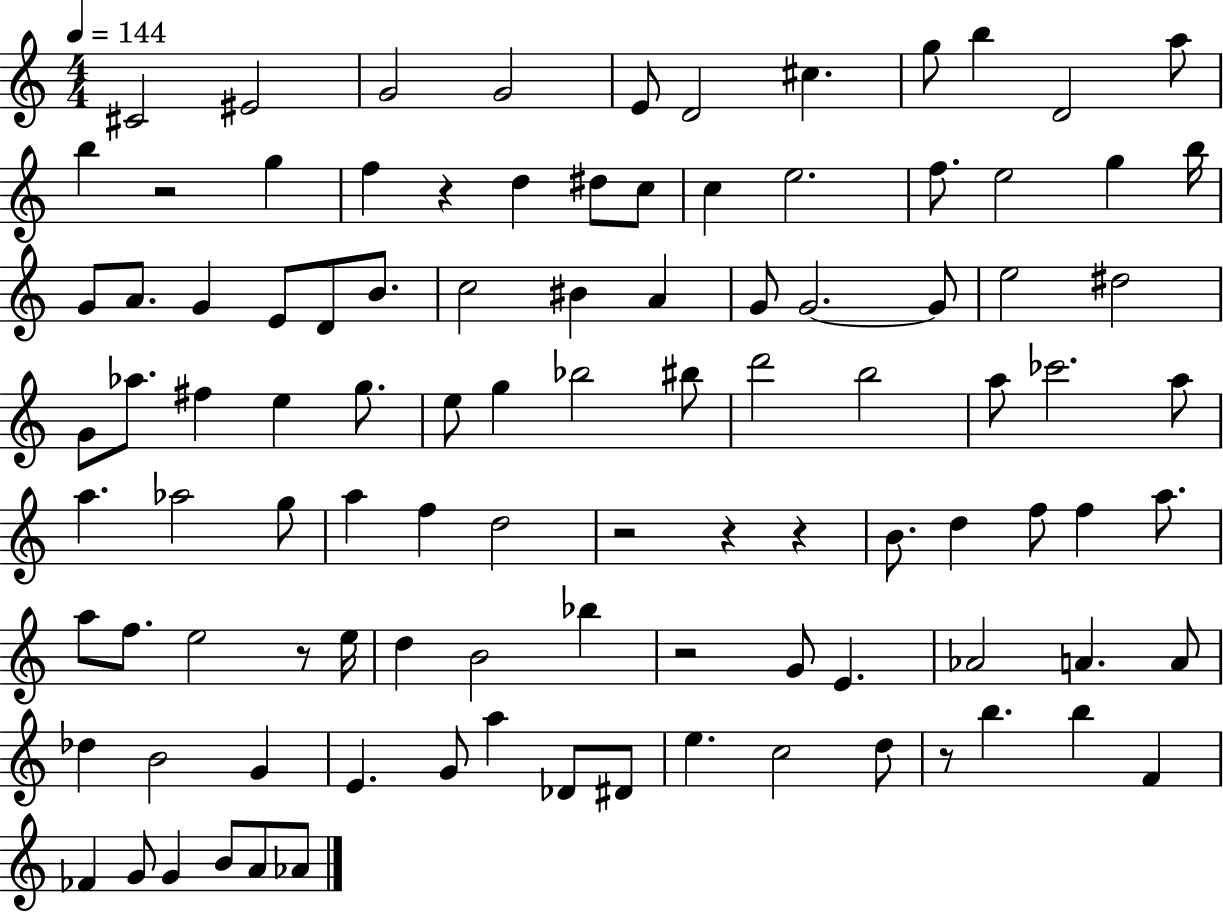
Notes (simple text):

C#4/h E#4/h G4/h G4/h E4/e D4/h C#5/q. G5/e B5/q D4/h A5/e B5/q R/h G5/q F5/q R/q D5/q D#5/e C5/e C5/q E5/h. F5/e. E5/h G5/q B5/s G4/e A4/e. G4/q E4/e D4/e B4/e. C5/h B#4/q A4/q G4/e G4/h. G4/e E5/h D#5/h G4/e Ab5/e. F#5/q E5/q G5/e. E5/e G5/q Bb5/h B#5/e D6/h B5/h A5/e Cb6/h. A5/e A5/q. Ab5/h G5/e A5/q F5/q D5/h R/h R/q R/q B4/e. D5/q F5/e F5/q A5/e. A5/e F5/e. E5/h R/e E5/s D5/q B4/h Bb5/q R/h G4/e E4/q. Ab4/h A4/q. A4/e Db5/q B4/h G4/q E4/q. G4/e A5/q Db4/e D#4/e E5/q. C5/h D5/e R/e B5/q. B5/q F4/q Fb4/q G4/e G4/q B4/e A4/e Ab4/e